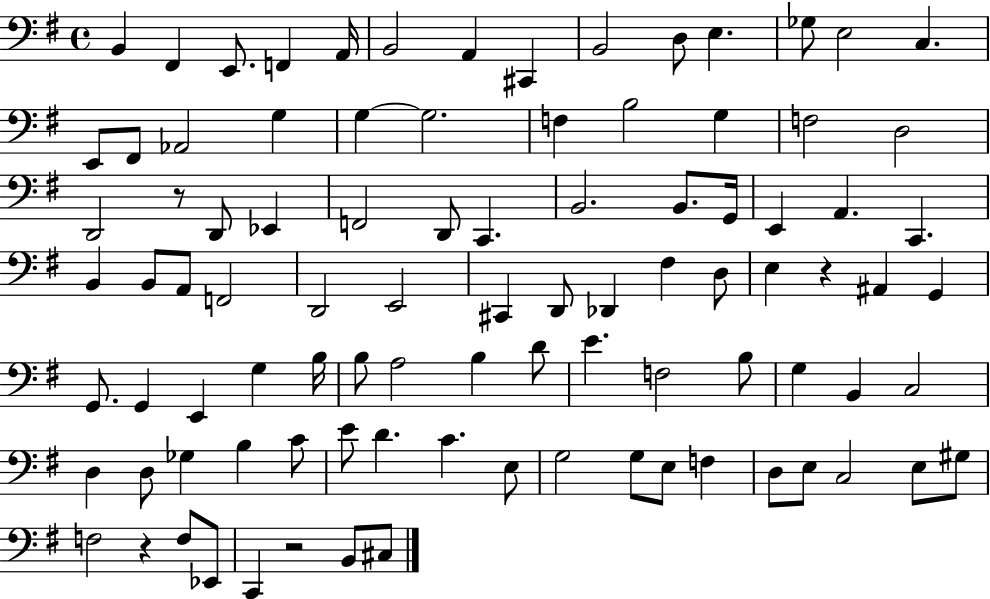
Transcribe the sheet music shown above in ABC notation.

X:1
T:
M:C
L:1/8
K:G clef=bass
B,,2 F,,2 E,,3/2 =F,,2 A,,/2 | B,,4 A,,2 ^C,,2 | B,,4 D, E,3 | _G, E,4 C,3 |
E,, F,, _A,,4 G,2 | G,2- G,6 | =F,2 B,4 G,2 | =F,4 D,4 |
D,,4 z D,, _E,,2 | =F,,4 D,, C,,3 | B,,6 B,,3/2 G,,/2 | E,,2 A,,3 C,,3 |
B,,2 B,, A,, =F,,4 | D,,4 E,,4 | ^C,,2 D,, _D,,2 F,2 =D, | E,2 z2 ^A,,2 G,,2 |
G,,3/2 G,,2 E,,2 G,2 B,/2 | B, A,4 B,2 D | E3 =F,4 B, | G,2 B,,2 C,4 |
D,2 D, _G,2 B,2 C | E D3 C3 E, | G,4 G, E, =F,2 | D, E, C,4 E, ^G, |
=F,4 z2 =F, _E,, | C,,2 z4 B,, ^C, |]